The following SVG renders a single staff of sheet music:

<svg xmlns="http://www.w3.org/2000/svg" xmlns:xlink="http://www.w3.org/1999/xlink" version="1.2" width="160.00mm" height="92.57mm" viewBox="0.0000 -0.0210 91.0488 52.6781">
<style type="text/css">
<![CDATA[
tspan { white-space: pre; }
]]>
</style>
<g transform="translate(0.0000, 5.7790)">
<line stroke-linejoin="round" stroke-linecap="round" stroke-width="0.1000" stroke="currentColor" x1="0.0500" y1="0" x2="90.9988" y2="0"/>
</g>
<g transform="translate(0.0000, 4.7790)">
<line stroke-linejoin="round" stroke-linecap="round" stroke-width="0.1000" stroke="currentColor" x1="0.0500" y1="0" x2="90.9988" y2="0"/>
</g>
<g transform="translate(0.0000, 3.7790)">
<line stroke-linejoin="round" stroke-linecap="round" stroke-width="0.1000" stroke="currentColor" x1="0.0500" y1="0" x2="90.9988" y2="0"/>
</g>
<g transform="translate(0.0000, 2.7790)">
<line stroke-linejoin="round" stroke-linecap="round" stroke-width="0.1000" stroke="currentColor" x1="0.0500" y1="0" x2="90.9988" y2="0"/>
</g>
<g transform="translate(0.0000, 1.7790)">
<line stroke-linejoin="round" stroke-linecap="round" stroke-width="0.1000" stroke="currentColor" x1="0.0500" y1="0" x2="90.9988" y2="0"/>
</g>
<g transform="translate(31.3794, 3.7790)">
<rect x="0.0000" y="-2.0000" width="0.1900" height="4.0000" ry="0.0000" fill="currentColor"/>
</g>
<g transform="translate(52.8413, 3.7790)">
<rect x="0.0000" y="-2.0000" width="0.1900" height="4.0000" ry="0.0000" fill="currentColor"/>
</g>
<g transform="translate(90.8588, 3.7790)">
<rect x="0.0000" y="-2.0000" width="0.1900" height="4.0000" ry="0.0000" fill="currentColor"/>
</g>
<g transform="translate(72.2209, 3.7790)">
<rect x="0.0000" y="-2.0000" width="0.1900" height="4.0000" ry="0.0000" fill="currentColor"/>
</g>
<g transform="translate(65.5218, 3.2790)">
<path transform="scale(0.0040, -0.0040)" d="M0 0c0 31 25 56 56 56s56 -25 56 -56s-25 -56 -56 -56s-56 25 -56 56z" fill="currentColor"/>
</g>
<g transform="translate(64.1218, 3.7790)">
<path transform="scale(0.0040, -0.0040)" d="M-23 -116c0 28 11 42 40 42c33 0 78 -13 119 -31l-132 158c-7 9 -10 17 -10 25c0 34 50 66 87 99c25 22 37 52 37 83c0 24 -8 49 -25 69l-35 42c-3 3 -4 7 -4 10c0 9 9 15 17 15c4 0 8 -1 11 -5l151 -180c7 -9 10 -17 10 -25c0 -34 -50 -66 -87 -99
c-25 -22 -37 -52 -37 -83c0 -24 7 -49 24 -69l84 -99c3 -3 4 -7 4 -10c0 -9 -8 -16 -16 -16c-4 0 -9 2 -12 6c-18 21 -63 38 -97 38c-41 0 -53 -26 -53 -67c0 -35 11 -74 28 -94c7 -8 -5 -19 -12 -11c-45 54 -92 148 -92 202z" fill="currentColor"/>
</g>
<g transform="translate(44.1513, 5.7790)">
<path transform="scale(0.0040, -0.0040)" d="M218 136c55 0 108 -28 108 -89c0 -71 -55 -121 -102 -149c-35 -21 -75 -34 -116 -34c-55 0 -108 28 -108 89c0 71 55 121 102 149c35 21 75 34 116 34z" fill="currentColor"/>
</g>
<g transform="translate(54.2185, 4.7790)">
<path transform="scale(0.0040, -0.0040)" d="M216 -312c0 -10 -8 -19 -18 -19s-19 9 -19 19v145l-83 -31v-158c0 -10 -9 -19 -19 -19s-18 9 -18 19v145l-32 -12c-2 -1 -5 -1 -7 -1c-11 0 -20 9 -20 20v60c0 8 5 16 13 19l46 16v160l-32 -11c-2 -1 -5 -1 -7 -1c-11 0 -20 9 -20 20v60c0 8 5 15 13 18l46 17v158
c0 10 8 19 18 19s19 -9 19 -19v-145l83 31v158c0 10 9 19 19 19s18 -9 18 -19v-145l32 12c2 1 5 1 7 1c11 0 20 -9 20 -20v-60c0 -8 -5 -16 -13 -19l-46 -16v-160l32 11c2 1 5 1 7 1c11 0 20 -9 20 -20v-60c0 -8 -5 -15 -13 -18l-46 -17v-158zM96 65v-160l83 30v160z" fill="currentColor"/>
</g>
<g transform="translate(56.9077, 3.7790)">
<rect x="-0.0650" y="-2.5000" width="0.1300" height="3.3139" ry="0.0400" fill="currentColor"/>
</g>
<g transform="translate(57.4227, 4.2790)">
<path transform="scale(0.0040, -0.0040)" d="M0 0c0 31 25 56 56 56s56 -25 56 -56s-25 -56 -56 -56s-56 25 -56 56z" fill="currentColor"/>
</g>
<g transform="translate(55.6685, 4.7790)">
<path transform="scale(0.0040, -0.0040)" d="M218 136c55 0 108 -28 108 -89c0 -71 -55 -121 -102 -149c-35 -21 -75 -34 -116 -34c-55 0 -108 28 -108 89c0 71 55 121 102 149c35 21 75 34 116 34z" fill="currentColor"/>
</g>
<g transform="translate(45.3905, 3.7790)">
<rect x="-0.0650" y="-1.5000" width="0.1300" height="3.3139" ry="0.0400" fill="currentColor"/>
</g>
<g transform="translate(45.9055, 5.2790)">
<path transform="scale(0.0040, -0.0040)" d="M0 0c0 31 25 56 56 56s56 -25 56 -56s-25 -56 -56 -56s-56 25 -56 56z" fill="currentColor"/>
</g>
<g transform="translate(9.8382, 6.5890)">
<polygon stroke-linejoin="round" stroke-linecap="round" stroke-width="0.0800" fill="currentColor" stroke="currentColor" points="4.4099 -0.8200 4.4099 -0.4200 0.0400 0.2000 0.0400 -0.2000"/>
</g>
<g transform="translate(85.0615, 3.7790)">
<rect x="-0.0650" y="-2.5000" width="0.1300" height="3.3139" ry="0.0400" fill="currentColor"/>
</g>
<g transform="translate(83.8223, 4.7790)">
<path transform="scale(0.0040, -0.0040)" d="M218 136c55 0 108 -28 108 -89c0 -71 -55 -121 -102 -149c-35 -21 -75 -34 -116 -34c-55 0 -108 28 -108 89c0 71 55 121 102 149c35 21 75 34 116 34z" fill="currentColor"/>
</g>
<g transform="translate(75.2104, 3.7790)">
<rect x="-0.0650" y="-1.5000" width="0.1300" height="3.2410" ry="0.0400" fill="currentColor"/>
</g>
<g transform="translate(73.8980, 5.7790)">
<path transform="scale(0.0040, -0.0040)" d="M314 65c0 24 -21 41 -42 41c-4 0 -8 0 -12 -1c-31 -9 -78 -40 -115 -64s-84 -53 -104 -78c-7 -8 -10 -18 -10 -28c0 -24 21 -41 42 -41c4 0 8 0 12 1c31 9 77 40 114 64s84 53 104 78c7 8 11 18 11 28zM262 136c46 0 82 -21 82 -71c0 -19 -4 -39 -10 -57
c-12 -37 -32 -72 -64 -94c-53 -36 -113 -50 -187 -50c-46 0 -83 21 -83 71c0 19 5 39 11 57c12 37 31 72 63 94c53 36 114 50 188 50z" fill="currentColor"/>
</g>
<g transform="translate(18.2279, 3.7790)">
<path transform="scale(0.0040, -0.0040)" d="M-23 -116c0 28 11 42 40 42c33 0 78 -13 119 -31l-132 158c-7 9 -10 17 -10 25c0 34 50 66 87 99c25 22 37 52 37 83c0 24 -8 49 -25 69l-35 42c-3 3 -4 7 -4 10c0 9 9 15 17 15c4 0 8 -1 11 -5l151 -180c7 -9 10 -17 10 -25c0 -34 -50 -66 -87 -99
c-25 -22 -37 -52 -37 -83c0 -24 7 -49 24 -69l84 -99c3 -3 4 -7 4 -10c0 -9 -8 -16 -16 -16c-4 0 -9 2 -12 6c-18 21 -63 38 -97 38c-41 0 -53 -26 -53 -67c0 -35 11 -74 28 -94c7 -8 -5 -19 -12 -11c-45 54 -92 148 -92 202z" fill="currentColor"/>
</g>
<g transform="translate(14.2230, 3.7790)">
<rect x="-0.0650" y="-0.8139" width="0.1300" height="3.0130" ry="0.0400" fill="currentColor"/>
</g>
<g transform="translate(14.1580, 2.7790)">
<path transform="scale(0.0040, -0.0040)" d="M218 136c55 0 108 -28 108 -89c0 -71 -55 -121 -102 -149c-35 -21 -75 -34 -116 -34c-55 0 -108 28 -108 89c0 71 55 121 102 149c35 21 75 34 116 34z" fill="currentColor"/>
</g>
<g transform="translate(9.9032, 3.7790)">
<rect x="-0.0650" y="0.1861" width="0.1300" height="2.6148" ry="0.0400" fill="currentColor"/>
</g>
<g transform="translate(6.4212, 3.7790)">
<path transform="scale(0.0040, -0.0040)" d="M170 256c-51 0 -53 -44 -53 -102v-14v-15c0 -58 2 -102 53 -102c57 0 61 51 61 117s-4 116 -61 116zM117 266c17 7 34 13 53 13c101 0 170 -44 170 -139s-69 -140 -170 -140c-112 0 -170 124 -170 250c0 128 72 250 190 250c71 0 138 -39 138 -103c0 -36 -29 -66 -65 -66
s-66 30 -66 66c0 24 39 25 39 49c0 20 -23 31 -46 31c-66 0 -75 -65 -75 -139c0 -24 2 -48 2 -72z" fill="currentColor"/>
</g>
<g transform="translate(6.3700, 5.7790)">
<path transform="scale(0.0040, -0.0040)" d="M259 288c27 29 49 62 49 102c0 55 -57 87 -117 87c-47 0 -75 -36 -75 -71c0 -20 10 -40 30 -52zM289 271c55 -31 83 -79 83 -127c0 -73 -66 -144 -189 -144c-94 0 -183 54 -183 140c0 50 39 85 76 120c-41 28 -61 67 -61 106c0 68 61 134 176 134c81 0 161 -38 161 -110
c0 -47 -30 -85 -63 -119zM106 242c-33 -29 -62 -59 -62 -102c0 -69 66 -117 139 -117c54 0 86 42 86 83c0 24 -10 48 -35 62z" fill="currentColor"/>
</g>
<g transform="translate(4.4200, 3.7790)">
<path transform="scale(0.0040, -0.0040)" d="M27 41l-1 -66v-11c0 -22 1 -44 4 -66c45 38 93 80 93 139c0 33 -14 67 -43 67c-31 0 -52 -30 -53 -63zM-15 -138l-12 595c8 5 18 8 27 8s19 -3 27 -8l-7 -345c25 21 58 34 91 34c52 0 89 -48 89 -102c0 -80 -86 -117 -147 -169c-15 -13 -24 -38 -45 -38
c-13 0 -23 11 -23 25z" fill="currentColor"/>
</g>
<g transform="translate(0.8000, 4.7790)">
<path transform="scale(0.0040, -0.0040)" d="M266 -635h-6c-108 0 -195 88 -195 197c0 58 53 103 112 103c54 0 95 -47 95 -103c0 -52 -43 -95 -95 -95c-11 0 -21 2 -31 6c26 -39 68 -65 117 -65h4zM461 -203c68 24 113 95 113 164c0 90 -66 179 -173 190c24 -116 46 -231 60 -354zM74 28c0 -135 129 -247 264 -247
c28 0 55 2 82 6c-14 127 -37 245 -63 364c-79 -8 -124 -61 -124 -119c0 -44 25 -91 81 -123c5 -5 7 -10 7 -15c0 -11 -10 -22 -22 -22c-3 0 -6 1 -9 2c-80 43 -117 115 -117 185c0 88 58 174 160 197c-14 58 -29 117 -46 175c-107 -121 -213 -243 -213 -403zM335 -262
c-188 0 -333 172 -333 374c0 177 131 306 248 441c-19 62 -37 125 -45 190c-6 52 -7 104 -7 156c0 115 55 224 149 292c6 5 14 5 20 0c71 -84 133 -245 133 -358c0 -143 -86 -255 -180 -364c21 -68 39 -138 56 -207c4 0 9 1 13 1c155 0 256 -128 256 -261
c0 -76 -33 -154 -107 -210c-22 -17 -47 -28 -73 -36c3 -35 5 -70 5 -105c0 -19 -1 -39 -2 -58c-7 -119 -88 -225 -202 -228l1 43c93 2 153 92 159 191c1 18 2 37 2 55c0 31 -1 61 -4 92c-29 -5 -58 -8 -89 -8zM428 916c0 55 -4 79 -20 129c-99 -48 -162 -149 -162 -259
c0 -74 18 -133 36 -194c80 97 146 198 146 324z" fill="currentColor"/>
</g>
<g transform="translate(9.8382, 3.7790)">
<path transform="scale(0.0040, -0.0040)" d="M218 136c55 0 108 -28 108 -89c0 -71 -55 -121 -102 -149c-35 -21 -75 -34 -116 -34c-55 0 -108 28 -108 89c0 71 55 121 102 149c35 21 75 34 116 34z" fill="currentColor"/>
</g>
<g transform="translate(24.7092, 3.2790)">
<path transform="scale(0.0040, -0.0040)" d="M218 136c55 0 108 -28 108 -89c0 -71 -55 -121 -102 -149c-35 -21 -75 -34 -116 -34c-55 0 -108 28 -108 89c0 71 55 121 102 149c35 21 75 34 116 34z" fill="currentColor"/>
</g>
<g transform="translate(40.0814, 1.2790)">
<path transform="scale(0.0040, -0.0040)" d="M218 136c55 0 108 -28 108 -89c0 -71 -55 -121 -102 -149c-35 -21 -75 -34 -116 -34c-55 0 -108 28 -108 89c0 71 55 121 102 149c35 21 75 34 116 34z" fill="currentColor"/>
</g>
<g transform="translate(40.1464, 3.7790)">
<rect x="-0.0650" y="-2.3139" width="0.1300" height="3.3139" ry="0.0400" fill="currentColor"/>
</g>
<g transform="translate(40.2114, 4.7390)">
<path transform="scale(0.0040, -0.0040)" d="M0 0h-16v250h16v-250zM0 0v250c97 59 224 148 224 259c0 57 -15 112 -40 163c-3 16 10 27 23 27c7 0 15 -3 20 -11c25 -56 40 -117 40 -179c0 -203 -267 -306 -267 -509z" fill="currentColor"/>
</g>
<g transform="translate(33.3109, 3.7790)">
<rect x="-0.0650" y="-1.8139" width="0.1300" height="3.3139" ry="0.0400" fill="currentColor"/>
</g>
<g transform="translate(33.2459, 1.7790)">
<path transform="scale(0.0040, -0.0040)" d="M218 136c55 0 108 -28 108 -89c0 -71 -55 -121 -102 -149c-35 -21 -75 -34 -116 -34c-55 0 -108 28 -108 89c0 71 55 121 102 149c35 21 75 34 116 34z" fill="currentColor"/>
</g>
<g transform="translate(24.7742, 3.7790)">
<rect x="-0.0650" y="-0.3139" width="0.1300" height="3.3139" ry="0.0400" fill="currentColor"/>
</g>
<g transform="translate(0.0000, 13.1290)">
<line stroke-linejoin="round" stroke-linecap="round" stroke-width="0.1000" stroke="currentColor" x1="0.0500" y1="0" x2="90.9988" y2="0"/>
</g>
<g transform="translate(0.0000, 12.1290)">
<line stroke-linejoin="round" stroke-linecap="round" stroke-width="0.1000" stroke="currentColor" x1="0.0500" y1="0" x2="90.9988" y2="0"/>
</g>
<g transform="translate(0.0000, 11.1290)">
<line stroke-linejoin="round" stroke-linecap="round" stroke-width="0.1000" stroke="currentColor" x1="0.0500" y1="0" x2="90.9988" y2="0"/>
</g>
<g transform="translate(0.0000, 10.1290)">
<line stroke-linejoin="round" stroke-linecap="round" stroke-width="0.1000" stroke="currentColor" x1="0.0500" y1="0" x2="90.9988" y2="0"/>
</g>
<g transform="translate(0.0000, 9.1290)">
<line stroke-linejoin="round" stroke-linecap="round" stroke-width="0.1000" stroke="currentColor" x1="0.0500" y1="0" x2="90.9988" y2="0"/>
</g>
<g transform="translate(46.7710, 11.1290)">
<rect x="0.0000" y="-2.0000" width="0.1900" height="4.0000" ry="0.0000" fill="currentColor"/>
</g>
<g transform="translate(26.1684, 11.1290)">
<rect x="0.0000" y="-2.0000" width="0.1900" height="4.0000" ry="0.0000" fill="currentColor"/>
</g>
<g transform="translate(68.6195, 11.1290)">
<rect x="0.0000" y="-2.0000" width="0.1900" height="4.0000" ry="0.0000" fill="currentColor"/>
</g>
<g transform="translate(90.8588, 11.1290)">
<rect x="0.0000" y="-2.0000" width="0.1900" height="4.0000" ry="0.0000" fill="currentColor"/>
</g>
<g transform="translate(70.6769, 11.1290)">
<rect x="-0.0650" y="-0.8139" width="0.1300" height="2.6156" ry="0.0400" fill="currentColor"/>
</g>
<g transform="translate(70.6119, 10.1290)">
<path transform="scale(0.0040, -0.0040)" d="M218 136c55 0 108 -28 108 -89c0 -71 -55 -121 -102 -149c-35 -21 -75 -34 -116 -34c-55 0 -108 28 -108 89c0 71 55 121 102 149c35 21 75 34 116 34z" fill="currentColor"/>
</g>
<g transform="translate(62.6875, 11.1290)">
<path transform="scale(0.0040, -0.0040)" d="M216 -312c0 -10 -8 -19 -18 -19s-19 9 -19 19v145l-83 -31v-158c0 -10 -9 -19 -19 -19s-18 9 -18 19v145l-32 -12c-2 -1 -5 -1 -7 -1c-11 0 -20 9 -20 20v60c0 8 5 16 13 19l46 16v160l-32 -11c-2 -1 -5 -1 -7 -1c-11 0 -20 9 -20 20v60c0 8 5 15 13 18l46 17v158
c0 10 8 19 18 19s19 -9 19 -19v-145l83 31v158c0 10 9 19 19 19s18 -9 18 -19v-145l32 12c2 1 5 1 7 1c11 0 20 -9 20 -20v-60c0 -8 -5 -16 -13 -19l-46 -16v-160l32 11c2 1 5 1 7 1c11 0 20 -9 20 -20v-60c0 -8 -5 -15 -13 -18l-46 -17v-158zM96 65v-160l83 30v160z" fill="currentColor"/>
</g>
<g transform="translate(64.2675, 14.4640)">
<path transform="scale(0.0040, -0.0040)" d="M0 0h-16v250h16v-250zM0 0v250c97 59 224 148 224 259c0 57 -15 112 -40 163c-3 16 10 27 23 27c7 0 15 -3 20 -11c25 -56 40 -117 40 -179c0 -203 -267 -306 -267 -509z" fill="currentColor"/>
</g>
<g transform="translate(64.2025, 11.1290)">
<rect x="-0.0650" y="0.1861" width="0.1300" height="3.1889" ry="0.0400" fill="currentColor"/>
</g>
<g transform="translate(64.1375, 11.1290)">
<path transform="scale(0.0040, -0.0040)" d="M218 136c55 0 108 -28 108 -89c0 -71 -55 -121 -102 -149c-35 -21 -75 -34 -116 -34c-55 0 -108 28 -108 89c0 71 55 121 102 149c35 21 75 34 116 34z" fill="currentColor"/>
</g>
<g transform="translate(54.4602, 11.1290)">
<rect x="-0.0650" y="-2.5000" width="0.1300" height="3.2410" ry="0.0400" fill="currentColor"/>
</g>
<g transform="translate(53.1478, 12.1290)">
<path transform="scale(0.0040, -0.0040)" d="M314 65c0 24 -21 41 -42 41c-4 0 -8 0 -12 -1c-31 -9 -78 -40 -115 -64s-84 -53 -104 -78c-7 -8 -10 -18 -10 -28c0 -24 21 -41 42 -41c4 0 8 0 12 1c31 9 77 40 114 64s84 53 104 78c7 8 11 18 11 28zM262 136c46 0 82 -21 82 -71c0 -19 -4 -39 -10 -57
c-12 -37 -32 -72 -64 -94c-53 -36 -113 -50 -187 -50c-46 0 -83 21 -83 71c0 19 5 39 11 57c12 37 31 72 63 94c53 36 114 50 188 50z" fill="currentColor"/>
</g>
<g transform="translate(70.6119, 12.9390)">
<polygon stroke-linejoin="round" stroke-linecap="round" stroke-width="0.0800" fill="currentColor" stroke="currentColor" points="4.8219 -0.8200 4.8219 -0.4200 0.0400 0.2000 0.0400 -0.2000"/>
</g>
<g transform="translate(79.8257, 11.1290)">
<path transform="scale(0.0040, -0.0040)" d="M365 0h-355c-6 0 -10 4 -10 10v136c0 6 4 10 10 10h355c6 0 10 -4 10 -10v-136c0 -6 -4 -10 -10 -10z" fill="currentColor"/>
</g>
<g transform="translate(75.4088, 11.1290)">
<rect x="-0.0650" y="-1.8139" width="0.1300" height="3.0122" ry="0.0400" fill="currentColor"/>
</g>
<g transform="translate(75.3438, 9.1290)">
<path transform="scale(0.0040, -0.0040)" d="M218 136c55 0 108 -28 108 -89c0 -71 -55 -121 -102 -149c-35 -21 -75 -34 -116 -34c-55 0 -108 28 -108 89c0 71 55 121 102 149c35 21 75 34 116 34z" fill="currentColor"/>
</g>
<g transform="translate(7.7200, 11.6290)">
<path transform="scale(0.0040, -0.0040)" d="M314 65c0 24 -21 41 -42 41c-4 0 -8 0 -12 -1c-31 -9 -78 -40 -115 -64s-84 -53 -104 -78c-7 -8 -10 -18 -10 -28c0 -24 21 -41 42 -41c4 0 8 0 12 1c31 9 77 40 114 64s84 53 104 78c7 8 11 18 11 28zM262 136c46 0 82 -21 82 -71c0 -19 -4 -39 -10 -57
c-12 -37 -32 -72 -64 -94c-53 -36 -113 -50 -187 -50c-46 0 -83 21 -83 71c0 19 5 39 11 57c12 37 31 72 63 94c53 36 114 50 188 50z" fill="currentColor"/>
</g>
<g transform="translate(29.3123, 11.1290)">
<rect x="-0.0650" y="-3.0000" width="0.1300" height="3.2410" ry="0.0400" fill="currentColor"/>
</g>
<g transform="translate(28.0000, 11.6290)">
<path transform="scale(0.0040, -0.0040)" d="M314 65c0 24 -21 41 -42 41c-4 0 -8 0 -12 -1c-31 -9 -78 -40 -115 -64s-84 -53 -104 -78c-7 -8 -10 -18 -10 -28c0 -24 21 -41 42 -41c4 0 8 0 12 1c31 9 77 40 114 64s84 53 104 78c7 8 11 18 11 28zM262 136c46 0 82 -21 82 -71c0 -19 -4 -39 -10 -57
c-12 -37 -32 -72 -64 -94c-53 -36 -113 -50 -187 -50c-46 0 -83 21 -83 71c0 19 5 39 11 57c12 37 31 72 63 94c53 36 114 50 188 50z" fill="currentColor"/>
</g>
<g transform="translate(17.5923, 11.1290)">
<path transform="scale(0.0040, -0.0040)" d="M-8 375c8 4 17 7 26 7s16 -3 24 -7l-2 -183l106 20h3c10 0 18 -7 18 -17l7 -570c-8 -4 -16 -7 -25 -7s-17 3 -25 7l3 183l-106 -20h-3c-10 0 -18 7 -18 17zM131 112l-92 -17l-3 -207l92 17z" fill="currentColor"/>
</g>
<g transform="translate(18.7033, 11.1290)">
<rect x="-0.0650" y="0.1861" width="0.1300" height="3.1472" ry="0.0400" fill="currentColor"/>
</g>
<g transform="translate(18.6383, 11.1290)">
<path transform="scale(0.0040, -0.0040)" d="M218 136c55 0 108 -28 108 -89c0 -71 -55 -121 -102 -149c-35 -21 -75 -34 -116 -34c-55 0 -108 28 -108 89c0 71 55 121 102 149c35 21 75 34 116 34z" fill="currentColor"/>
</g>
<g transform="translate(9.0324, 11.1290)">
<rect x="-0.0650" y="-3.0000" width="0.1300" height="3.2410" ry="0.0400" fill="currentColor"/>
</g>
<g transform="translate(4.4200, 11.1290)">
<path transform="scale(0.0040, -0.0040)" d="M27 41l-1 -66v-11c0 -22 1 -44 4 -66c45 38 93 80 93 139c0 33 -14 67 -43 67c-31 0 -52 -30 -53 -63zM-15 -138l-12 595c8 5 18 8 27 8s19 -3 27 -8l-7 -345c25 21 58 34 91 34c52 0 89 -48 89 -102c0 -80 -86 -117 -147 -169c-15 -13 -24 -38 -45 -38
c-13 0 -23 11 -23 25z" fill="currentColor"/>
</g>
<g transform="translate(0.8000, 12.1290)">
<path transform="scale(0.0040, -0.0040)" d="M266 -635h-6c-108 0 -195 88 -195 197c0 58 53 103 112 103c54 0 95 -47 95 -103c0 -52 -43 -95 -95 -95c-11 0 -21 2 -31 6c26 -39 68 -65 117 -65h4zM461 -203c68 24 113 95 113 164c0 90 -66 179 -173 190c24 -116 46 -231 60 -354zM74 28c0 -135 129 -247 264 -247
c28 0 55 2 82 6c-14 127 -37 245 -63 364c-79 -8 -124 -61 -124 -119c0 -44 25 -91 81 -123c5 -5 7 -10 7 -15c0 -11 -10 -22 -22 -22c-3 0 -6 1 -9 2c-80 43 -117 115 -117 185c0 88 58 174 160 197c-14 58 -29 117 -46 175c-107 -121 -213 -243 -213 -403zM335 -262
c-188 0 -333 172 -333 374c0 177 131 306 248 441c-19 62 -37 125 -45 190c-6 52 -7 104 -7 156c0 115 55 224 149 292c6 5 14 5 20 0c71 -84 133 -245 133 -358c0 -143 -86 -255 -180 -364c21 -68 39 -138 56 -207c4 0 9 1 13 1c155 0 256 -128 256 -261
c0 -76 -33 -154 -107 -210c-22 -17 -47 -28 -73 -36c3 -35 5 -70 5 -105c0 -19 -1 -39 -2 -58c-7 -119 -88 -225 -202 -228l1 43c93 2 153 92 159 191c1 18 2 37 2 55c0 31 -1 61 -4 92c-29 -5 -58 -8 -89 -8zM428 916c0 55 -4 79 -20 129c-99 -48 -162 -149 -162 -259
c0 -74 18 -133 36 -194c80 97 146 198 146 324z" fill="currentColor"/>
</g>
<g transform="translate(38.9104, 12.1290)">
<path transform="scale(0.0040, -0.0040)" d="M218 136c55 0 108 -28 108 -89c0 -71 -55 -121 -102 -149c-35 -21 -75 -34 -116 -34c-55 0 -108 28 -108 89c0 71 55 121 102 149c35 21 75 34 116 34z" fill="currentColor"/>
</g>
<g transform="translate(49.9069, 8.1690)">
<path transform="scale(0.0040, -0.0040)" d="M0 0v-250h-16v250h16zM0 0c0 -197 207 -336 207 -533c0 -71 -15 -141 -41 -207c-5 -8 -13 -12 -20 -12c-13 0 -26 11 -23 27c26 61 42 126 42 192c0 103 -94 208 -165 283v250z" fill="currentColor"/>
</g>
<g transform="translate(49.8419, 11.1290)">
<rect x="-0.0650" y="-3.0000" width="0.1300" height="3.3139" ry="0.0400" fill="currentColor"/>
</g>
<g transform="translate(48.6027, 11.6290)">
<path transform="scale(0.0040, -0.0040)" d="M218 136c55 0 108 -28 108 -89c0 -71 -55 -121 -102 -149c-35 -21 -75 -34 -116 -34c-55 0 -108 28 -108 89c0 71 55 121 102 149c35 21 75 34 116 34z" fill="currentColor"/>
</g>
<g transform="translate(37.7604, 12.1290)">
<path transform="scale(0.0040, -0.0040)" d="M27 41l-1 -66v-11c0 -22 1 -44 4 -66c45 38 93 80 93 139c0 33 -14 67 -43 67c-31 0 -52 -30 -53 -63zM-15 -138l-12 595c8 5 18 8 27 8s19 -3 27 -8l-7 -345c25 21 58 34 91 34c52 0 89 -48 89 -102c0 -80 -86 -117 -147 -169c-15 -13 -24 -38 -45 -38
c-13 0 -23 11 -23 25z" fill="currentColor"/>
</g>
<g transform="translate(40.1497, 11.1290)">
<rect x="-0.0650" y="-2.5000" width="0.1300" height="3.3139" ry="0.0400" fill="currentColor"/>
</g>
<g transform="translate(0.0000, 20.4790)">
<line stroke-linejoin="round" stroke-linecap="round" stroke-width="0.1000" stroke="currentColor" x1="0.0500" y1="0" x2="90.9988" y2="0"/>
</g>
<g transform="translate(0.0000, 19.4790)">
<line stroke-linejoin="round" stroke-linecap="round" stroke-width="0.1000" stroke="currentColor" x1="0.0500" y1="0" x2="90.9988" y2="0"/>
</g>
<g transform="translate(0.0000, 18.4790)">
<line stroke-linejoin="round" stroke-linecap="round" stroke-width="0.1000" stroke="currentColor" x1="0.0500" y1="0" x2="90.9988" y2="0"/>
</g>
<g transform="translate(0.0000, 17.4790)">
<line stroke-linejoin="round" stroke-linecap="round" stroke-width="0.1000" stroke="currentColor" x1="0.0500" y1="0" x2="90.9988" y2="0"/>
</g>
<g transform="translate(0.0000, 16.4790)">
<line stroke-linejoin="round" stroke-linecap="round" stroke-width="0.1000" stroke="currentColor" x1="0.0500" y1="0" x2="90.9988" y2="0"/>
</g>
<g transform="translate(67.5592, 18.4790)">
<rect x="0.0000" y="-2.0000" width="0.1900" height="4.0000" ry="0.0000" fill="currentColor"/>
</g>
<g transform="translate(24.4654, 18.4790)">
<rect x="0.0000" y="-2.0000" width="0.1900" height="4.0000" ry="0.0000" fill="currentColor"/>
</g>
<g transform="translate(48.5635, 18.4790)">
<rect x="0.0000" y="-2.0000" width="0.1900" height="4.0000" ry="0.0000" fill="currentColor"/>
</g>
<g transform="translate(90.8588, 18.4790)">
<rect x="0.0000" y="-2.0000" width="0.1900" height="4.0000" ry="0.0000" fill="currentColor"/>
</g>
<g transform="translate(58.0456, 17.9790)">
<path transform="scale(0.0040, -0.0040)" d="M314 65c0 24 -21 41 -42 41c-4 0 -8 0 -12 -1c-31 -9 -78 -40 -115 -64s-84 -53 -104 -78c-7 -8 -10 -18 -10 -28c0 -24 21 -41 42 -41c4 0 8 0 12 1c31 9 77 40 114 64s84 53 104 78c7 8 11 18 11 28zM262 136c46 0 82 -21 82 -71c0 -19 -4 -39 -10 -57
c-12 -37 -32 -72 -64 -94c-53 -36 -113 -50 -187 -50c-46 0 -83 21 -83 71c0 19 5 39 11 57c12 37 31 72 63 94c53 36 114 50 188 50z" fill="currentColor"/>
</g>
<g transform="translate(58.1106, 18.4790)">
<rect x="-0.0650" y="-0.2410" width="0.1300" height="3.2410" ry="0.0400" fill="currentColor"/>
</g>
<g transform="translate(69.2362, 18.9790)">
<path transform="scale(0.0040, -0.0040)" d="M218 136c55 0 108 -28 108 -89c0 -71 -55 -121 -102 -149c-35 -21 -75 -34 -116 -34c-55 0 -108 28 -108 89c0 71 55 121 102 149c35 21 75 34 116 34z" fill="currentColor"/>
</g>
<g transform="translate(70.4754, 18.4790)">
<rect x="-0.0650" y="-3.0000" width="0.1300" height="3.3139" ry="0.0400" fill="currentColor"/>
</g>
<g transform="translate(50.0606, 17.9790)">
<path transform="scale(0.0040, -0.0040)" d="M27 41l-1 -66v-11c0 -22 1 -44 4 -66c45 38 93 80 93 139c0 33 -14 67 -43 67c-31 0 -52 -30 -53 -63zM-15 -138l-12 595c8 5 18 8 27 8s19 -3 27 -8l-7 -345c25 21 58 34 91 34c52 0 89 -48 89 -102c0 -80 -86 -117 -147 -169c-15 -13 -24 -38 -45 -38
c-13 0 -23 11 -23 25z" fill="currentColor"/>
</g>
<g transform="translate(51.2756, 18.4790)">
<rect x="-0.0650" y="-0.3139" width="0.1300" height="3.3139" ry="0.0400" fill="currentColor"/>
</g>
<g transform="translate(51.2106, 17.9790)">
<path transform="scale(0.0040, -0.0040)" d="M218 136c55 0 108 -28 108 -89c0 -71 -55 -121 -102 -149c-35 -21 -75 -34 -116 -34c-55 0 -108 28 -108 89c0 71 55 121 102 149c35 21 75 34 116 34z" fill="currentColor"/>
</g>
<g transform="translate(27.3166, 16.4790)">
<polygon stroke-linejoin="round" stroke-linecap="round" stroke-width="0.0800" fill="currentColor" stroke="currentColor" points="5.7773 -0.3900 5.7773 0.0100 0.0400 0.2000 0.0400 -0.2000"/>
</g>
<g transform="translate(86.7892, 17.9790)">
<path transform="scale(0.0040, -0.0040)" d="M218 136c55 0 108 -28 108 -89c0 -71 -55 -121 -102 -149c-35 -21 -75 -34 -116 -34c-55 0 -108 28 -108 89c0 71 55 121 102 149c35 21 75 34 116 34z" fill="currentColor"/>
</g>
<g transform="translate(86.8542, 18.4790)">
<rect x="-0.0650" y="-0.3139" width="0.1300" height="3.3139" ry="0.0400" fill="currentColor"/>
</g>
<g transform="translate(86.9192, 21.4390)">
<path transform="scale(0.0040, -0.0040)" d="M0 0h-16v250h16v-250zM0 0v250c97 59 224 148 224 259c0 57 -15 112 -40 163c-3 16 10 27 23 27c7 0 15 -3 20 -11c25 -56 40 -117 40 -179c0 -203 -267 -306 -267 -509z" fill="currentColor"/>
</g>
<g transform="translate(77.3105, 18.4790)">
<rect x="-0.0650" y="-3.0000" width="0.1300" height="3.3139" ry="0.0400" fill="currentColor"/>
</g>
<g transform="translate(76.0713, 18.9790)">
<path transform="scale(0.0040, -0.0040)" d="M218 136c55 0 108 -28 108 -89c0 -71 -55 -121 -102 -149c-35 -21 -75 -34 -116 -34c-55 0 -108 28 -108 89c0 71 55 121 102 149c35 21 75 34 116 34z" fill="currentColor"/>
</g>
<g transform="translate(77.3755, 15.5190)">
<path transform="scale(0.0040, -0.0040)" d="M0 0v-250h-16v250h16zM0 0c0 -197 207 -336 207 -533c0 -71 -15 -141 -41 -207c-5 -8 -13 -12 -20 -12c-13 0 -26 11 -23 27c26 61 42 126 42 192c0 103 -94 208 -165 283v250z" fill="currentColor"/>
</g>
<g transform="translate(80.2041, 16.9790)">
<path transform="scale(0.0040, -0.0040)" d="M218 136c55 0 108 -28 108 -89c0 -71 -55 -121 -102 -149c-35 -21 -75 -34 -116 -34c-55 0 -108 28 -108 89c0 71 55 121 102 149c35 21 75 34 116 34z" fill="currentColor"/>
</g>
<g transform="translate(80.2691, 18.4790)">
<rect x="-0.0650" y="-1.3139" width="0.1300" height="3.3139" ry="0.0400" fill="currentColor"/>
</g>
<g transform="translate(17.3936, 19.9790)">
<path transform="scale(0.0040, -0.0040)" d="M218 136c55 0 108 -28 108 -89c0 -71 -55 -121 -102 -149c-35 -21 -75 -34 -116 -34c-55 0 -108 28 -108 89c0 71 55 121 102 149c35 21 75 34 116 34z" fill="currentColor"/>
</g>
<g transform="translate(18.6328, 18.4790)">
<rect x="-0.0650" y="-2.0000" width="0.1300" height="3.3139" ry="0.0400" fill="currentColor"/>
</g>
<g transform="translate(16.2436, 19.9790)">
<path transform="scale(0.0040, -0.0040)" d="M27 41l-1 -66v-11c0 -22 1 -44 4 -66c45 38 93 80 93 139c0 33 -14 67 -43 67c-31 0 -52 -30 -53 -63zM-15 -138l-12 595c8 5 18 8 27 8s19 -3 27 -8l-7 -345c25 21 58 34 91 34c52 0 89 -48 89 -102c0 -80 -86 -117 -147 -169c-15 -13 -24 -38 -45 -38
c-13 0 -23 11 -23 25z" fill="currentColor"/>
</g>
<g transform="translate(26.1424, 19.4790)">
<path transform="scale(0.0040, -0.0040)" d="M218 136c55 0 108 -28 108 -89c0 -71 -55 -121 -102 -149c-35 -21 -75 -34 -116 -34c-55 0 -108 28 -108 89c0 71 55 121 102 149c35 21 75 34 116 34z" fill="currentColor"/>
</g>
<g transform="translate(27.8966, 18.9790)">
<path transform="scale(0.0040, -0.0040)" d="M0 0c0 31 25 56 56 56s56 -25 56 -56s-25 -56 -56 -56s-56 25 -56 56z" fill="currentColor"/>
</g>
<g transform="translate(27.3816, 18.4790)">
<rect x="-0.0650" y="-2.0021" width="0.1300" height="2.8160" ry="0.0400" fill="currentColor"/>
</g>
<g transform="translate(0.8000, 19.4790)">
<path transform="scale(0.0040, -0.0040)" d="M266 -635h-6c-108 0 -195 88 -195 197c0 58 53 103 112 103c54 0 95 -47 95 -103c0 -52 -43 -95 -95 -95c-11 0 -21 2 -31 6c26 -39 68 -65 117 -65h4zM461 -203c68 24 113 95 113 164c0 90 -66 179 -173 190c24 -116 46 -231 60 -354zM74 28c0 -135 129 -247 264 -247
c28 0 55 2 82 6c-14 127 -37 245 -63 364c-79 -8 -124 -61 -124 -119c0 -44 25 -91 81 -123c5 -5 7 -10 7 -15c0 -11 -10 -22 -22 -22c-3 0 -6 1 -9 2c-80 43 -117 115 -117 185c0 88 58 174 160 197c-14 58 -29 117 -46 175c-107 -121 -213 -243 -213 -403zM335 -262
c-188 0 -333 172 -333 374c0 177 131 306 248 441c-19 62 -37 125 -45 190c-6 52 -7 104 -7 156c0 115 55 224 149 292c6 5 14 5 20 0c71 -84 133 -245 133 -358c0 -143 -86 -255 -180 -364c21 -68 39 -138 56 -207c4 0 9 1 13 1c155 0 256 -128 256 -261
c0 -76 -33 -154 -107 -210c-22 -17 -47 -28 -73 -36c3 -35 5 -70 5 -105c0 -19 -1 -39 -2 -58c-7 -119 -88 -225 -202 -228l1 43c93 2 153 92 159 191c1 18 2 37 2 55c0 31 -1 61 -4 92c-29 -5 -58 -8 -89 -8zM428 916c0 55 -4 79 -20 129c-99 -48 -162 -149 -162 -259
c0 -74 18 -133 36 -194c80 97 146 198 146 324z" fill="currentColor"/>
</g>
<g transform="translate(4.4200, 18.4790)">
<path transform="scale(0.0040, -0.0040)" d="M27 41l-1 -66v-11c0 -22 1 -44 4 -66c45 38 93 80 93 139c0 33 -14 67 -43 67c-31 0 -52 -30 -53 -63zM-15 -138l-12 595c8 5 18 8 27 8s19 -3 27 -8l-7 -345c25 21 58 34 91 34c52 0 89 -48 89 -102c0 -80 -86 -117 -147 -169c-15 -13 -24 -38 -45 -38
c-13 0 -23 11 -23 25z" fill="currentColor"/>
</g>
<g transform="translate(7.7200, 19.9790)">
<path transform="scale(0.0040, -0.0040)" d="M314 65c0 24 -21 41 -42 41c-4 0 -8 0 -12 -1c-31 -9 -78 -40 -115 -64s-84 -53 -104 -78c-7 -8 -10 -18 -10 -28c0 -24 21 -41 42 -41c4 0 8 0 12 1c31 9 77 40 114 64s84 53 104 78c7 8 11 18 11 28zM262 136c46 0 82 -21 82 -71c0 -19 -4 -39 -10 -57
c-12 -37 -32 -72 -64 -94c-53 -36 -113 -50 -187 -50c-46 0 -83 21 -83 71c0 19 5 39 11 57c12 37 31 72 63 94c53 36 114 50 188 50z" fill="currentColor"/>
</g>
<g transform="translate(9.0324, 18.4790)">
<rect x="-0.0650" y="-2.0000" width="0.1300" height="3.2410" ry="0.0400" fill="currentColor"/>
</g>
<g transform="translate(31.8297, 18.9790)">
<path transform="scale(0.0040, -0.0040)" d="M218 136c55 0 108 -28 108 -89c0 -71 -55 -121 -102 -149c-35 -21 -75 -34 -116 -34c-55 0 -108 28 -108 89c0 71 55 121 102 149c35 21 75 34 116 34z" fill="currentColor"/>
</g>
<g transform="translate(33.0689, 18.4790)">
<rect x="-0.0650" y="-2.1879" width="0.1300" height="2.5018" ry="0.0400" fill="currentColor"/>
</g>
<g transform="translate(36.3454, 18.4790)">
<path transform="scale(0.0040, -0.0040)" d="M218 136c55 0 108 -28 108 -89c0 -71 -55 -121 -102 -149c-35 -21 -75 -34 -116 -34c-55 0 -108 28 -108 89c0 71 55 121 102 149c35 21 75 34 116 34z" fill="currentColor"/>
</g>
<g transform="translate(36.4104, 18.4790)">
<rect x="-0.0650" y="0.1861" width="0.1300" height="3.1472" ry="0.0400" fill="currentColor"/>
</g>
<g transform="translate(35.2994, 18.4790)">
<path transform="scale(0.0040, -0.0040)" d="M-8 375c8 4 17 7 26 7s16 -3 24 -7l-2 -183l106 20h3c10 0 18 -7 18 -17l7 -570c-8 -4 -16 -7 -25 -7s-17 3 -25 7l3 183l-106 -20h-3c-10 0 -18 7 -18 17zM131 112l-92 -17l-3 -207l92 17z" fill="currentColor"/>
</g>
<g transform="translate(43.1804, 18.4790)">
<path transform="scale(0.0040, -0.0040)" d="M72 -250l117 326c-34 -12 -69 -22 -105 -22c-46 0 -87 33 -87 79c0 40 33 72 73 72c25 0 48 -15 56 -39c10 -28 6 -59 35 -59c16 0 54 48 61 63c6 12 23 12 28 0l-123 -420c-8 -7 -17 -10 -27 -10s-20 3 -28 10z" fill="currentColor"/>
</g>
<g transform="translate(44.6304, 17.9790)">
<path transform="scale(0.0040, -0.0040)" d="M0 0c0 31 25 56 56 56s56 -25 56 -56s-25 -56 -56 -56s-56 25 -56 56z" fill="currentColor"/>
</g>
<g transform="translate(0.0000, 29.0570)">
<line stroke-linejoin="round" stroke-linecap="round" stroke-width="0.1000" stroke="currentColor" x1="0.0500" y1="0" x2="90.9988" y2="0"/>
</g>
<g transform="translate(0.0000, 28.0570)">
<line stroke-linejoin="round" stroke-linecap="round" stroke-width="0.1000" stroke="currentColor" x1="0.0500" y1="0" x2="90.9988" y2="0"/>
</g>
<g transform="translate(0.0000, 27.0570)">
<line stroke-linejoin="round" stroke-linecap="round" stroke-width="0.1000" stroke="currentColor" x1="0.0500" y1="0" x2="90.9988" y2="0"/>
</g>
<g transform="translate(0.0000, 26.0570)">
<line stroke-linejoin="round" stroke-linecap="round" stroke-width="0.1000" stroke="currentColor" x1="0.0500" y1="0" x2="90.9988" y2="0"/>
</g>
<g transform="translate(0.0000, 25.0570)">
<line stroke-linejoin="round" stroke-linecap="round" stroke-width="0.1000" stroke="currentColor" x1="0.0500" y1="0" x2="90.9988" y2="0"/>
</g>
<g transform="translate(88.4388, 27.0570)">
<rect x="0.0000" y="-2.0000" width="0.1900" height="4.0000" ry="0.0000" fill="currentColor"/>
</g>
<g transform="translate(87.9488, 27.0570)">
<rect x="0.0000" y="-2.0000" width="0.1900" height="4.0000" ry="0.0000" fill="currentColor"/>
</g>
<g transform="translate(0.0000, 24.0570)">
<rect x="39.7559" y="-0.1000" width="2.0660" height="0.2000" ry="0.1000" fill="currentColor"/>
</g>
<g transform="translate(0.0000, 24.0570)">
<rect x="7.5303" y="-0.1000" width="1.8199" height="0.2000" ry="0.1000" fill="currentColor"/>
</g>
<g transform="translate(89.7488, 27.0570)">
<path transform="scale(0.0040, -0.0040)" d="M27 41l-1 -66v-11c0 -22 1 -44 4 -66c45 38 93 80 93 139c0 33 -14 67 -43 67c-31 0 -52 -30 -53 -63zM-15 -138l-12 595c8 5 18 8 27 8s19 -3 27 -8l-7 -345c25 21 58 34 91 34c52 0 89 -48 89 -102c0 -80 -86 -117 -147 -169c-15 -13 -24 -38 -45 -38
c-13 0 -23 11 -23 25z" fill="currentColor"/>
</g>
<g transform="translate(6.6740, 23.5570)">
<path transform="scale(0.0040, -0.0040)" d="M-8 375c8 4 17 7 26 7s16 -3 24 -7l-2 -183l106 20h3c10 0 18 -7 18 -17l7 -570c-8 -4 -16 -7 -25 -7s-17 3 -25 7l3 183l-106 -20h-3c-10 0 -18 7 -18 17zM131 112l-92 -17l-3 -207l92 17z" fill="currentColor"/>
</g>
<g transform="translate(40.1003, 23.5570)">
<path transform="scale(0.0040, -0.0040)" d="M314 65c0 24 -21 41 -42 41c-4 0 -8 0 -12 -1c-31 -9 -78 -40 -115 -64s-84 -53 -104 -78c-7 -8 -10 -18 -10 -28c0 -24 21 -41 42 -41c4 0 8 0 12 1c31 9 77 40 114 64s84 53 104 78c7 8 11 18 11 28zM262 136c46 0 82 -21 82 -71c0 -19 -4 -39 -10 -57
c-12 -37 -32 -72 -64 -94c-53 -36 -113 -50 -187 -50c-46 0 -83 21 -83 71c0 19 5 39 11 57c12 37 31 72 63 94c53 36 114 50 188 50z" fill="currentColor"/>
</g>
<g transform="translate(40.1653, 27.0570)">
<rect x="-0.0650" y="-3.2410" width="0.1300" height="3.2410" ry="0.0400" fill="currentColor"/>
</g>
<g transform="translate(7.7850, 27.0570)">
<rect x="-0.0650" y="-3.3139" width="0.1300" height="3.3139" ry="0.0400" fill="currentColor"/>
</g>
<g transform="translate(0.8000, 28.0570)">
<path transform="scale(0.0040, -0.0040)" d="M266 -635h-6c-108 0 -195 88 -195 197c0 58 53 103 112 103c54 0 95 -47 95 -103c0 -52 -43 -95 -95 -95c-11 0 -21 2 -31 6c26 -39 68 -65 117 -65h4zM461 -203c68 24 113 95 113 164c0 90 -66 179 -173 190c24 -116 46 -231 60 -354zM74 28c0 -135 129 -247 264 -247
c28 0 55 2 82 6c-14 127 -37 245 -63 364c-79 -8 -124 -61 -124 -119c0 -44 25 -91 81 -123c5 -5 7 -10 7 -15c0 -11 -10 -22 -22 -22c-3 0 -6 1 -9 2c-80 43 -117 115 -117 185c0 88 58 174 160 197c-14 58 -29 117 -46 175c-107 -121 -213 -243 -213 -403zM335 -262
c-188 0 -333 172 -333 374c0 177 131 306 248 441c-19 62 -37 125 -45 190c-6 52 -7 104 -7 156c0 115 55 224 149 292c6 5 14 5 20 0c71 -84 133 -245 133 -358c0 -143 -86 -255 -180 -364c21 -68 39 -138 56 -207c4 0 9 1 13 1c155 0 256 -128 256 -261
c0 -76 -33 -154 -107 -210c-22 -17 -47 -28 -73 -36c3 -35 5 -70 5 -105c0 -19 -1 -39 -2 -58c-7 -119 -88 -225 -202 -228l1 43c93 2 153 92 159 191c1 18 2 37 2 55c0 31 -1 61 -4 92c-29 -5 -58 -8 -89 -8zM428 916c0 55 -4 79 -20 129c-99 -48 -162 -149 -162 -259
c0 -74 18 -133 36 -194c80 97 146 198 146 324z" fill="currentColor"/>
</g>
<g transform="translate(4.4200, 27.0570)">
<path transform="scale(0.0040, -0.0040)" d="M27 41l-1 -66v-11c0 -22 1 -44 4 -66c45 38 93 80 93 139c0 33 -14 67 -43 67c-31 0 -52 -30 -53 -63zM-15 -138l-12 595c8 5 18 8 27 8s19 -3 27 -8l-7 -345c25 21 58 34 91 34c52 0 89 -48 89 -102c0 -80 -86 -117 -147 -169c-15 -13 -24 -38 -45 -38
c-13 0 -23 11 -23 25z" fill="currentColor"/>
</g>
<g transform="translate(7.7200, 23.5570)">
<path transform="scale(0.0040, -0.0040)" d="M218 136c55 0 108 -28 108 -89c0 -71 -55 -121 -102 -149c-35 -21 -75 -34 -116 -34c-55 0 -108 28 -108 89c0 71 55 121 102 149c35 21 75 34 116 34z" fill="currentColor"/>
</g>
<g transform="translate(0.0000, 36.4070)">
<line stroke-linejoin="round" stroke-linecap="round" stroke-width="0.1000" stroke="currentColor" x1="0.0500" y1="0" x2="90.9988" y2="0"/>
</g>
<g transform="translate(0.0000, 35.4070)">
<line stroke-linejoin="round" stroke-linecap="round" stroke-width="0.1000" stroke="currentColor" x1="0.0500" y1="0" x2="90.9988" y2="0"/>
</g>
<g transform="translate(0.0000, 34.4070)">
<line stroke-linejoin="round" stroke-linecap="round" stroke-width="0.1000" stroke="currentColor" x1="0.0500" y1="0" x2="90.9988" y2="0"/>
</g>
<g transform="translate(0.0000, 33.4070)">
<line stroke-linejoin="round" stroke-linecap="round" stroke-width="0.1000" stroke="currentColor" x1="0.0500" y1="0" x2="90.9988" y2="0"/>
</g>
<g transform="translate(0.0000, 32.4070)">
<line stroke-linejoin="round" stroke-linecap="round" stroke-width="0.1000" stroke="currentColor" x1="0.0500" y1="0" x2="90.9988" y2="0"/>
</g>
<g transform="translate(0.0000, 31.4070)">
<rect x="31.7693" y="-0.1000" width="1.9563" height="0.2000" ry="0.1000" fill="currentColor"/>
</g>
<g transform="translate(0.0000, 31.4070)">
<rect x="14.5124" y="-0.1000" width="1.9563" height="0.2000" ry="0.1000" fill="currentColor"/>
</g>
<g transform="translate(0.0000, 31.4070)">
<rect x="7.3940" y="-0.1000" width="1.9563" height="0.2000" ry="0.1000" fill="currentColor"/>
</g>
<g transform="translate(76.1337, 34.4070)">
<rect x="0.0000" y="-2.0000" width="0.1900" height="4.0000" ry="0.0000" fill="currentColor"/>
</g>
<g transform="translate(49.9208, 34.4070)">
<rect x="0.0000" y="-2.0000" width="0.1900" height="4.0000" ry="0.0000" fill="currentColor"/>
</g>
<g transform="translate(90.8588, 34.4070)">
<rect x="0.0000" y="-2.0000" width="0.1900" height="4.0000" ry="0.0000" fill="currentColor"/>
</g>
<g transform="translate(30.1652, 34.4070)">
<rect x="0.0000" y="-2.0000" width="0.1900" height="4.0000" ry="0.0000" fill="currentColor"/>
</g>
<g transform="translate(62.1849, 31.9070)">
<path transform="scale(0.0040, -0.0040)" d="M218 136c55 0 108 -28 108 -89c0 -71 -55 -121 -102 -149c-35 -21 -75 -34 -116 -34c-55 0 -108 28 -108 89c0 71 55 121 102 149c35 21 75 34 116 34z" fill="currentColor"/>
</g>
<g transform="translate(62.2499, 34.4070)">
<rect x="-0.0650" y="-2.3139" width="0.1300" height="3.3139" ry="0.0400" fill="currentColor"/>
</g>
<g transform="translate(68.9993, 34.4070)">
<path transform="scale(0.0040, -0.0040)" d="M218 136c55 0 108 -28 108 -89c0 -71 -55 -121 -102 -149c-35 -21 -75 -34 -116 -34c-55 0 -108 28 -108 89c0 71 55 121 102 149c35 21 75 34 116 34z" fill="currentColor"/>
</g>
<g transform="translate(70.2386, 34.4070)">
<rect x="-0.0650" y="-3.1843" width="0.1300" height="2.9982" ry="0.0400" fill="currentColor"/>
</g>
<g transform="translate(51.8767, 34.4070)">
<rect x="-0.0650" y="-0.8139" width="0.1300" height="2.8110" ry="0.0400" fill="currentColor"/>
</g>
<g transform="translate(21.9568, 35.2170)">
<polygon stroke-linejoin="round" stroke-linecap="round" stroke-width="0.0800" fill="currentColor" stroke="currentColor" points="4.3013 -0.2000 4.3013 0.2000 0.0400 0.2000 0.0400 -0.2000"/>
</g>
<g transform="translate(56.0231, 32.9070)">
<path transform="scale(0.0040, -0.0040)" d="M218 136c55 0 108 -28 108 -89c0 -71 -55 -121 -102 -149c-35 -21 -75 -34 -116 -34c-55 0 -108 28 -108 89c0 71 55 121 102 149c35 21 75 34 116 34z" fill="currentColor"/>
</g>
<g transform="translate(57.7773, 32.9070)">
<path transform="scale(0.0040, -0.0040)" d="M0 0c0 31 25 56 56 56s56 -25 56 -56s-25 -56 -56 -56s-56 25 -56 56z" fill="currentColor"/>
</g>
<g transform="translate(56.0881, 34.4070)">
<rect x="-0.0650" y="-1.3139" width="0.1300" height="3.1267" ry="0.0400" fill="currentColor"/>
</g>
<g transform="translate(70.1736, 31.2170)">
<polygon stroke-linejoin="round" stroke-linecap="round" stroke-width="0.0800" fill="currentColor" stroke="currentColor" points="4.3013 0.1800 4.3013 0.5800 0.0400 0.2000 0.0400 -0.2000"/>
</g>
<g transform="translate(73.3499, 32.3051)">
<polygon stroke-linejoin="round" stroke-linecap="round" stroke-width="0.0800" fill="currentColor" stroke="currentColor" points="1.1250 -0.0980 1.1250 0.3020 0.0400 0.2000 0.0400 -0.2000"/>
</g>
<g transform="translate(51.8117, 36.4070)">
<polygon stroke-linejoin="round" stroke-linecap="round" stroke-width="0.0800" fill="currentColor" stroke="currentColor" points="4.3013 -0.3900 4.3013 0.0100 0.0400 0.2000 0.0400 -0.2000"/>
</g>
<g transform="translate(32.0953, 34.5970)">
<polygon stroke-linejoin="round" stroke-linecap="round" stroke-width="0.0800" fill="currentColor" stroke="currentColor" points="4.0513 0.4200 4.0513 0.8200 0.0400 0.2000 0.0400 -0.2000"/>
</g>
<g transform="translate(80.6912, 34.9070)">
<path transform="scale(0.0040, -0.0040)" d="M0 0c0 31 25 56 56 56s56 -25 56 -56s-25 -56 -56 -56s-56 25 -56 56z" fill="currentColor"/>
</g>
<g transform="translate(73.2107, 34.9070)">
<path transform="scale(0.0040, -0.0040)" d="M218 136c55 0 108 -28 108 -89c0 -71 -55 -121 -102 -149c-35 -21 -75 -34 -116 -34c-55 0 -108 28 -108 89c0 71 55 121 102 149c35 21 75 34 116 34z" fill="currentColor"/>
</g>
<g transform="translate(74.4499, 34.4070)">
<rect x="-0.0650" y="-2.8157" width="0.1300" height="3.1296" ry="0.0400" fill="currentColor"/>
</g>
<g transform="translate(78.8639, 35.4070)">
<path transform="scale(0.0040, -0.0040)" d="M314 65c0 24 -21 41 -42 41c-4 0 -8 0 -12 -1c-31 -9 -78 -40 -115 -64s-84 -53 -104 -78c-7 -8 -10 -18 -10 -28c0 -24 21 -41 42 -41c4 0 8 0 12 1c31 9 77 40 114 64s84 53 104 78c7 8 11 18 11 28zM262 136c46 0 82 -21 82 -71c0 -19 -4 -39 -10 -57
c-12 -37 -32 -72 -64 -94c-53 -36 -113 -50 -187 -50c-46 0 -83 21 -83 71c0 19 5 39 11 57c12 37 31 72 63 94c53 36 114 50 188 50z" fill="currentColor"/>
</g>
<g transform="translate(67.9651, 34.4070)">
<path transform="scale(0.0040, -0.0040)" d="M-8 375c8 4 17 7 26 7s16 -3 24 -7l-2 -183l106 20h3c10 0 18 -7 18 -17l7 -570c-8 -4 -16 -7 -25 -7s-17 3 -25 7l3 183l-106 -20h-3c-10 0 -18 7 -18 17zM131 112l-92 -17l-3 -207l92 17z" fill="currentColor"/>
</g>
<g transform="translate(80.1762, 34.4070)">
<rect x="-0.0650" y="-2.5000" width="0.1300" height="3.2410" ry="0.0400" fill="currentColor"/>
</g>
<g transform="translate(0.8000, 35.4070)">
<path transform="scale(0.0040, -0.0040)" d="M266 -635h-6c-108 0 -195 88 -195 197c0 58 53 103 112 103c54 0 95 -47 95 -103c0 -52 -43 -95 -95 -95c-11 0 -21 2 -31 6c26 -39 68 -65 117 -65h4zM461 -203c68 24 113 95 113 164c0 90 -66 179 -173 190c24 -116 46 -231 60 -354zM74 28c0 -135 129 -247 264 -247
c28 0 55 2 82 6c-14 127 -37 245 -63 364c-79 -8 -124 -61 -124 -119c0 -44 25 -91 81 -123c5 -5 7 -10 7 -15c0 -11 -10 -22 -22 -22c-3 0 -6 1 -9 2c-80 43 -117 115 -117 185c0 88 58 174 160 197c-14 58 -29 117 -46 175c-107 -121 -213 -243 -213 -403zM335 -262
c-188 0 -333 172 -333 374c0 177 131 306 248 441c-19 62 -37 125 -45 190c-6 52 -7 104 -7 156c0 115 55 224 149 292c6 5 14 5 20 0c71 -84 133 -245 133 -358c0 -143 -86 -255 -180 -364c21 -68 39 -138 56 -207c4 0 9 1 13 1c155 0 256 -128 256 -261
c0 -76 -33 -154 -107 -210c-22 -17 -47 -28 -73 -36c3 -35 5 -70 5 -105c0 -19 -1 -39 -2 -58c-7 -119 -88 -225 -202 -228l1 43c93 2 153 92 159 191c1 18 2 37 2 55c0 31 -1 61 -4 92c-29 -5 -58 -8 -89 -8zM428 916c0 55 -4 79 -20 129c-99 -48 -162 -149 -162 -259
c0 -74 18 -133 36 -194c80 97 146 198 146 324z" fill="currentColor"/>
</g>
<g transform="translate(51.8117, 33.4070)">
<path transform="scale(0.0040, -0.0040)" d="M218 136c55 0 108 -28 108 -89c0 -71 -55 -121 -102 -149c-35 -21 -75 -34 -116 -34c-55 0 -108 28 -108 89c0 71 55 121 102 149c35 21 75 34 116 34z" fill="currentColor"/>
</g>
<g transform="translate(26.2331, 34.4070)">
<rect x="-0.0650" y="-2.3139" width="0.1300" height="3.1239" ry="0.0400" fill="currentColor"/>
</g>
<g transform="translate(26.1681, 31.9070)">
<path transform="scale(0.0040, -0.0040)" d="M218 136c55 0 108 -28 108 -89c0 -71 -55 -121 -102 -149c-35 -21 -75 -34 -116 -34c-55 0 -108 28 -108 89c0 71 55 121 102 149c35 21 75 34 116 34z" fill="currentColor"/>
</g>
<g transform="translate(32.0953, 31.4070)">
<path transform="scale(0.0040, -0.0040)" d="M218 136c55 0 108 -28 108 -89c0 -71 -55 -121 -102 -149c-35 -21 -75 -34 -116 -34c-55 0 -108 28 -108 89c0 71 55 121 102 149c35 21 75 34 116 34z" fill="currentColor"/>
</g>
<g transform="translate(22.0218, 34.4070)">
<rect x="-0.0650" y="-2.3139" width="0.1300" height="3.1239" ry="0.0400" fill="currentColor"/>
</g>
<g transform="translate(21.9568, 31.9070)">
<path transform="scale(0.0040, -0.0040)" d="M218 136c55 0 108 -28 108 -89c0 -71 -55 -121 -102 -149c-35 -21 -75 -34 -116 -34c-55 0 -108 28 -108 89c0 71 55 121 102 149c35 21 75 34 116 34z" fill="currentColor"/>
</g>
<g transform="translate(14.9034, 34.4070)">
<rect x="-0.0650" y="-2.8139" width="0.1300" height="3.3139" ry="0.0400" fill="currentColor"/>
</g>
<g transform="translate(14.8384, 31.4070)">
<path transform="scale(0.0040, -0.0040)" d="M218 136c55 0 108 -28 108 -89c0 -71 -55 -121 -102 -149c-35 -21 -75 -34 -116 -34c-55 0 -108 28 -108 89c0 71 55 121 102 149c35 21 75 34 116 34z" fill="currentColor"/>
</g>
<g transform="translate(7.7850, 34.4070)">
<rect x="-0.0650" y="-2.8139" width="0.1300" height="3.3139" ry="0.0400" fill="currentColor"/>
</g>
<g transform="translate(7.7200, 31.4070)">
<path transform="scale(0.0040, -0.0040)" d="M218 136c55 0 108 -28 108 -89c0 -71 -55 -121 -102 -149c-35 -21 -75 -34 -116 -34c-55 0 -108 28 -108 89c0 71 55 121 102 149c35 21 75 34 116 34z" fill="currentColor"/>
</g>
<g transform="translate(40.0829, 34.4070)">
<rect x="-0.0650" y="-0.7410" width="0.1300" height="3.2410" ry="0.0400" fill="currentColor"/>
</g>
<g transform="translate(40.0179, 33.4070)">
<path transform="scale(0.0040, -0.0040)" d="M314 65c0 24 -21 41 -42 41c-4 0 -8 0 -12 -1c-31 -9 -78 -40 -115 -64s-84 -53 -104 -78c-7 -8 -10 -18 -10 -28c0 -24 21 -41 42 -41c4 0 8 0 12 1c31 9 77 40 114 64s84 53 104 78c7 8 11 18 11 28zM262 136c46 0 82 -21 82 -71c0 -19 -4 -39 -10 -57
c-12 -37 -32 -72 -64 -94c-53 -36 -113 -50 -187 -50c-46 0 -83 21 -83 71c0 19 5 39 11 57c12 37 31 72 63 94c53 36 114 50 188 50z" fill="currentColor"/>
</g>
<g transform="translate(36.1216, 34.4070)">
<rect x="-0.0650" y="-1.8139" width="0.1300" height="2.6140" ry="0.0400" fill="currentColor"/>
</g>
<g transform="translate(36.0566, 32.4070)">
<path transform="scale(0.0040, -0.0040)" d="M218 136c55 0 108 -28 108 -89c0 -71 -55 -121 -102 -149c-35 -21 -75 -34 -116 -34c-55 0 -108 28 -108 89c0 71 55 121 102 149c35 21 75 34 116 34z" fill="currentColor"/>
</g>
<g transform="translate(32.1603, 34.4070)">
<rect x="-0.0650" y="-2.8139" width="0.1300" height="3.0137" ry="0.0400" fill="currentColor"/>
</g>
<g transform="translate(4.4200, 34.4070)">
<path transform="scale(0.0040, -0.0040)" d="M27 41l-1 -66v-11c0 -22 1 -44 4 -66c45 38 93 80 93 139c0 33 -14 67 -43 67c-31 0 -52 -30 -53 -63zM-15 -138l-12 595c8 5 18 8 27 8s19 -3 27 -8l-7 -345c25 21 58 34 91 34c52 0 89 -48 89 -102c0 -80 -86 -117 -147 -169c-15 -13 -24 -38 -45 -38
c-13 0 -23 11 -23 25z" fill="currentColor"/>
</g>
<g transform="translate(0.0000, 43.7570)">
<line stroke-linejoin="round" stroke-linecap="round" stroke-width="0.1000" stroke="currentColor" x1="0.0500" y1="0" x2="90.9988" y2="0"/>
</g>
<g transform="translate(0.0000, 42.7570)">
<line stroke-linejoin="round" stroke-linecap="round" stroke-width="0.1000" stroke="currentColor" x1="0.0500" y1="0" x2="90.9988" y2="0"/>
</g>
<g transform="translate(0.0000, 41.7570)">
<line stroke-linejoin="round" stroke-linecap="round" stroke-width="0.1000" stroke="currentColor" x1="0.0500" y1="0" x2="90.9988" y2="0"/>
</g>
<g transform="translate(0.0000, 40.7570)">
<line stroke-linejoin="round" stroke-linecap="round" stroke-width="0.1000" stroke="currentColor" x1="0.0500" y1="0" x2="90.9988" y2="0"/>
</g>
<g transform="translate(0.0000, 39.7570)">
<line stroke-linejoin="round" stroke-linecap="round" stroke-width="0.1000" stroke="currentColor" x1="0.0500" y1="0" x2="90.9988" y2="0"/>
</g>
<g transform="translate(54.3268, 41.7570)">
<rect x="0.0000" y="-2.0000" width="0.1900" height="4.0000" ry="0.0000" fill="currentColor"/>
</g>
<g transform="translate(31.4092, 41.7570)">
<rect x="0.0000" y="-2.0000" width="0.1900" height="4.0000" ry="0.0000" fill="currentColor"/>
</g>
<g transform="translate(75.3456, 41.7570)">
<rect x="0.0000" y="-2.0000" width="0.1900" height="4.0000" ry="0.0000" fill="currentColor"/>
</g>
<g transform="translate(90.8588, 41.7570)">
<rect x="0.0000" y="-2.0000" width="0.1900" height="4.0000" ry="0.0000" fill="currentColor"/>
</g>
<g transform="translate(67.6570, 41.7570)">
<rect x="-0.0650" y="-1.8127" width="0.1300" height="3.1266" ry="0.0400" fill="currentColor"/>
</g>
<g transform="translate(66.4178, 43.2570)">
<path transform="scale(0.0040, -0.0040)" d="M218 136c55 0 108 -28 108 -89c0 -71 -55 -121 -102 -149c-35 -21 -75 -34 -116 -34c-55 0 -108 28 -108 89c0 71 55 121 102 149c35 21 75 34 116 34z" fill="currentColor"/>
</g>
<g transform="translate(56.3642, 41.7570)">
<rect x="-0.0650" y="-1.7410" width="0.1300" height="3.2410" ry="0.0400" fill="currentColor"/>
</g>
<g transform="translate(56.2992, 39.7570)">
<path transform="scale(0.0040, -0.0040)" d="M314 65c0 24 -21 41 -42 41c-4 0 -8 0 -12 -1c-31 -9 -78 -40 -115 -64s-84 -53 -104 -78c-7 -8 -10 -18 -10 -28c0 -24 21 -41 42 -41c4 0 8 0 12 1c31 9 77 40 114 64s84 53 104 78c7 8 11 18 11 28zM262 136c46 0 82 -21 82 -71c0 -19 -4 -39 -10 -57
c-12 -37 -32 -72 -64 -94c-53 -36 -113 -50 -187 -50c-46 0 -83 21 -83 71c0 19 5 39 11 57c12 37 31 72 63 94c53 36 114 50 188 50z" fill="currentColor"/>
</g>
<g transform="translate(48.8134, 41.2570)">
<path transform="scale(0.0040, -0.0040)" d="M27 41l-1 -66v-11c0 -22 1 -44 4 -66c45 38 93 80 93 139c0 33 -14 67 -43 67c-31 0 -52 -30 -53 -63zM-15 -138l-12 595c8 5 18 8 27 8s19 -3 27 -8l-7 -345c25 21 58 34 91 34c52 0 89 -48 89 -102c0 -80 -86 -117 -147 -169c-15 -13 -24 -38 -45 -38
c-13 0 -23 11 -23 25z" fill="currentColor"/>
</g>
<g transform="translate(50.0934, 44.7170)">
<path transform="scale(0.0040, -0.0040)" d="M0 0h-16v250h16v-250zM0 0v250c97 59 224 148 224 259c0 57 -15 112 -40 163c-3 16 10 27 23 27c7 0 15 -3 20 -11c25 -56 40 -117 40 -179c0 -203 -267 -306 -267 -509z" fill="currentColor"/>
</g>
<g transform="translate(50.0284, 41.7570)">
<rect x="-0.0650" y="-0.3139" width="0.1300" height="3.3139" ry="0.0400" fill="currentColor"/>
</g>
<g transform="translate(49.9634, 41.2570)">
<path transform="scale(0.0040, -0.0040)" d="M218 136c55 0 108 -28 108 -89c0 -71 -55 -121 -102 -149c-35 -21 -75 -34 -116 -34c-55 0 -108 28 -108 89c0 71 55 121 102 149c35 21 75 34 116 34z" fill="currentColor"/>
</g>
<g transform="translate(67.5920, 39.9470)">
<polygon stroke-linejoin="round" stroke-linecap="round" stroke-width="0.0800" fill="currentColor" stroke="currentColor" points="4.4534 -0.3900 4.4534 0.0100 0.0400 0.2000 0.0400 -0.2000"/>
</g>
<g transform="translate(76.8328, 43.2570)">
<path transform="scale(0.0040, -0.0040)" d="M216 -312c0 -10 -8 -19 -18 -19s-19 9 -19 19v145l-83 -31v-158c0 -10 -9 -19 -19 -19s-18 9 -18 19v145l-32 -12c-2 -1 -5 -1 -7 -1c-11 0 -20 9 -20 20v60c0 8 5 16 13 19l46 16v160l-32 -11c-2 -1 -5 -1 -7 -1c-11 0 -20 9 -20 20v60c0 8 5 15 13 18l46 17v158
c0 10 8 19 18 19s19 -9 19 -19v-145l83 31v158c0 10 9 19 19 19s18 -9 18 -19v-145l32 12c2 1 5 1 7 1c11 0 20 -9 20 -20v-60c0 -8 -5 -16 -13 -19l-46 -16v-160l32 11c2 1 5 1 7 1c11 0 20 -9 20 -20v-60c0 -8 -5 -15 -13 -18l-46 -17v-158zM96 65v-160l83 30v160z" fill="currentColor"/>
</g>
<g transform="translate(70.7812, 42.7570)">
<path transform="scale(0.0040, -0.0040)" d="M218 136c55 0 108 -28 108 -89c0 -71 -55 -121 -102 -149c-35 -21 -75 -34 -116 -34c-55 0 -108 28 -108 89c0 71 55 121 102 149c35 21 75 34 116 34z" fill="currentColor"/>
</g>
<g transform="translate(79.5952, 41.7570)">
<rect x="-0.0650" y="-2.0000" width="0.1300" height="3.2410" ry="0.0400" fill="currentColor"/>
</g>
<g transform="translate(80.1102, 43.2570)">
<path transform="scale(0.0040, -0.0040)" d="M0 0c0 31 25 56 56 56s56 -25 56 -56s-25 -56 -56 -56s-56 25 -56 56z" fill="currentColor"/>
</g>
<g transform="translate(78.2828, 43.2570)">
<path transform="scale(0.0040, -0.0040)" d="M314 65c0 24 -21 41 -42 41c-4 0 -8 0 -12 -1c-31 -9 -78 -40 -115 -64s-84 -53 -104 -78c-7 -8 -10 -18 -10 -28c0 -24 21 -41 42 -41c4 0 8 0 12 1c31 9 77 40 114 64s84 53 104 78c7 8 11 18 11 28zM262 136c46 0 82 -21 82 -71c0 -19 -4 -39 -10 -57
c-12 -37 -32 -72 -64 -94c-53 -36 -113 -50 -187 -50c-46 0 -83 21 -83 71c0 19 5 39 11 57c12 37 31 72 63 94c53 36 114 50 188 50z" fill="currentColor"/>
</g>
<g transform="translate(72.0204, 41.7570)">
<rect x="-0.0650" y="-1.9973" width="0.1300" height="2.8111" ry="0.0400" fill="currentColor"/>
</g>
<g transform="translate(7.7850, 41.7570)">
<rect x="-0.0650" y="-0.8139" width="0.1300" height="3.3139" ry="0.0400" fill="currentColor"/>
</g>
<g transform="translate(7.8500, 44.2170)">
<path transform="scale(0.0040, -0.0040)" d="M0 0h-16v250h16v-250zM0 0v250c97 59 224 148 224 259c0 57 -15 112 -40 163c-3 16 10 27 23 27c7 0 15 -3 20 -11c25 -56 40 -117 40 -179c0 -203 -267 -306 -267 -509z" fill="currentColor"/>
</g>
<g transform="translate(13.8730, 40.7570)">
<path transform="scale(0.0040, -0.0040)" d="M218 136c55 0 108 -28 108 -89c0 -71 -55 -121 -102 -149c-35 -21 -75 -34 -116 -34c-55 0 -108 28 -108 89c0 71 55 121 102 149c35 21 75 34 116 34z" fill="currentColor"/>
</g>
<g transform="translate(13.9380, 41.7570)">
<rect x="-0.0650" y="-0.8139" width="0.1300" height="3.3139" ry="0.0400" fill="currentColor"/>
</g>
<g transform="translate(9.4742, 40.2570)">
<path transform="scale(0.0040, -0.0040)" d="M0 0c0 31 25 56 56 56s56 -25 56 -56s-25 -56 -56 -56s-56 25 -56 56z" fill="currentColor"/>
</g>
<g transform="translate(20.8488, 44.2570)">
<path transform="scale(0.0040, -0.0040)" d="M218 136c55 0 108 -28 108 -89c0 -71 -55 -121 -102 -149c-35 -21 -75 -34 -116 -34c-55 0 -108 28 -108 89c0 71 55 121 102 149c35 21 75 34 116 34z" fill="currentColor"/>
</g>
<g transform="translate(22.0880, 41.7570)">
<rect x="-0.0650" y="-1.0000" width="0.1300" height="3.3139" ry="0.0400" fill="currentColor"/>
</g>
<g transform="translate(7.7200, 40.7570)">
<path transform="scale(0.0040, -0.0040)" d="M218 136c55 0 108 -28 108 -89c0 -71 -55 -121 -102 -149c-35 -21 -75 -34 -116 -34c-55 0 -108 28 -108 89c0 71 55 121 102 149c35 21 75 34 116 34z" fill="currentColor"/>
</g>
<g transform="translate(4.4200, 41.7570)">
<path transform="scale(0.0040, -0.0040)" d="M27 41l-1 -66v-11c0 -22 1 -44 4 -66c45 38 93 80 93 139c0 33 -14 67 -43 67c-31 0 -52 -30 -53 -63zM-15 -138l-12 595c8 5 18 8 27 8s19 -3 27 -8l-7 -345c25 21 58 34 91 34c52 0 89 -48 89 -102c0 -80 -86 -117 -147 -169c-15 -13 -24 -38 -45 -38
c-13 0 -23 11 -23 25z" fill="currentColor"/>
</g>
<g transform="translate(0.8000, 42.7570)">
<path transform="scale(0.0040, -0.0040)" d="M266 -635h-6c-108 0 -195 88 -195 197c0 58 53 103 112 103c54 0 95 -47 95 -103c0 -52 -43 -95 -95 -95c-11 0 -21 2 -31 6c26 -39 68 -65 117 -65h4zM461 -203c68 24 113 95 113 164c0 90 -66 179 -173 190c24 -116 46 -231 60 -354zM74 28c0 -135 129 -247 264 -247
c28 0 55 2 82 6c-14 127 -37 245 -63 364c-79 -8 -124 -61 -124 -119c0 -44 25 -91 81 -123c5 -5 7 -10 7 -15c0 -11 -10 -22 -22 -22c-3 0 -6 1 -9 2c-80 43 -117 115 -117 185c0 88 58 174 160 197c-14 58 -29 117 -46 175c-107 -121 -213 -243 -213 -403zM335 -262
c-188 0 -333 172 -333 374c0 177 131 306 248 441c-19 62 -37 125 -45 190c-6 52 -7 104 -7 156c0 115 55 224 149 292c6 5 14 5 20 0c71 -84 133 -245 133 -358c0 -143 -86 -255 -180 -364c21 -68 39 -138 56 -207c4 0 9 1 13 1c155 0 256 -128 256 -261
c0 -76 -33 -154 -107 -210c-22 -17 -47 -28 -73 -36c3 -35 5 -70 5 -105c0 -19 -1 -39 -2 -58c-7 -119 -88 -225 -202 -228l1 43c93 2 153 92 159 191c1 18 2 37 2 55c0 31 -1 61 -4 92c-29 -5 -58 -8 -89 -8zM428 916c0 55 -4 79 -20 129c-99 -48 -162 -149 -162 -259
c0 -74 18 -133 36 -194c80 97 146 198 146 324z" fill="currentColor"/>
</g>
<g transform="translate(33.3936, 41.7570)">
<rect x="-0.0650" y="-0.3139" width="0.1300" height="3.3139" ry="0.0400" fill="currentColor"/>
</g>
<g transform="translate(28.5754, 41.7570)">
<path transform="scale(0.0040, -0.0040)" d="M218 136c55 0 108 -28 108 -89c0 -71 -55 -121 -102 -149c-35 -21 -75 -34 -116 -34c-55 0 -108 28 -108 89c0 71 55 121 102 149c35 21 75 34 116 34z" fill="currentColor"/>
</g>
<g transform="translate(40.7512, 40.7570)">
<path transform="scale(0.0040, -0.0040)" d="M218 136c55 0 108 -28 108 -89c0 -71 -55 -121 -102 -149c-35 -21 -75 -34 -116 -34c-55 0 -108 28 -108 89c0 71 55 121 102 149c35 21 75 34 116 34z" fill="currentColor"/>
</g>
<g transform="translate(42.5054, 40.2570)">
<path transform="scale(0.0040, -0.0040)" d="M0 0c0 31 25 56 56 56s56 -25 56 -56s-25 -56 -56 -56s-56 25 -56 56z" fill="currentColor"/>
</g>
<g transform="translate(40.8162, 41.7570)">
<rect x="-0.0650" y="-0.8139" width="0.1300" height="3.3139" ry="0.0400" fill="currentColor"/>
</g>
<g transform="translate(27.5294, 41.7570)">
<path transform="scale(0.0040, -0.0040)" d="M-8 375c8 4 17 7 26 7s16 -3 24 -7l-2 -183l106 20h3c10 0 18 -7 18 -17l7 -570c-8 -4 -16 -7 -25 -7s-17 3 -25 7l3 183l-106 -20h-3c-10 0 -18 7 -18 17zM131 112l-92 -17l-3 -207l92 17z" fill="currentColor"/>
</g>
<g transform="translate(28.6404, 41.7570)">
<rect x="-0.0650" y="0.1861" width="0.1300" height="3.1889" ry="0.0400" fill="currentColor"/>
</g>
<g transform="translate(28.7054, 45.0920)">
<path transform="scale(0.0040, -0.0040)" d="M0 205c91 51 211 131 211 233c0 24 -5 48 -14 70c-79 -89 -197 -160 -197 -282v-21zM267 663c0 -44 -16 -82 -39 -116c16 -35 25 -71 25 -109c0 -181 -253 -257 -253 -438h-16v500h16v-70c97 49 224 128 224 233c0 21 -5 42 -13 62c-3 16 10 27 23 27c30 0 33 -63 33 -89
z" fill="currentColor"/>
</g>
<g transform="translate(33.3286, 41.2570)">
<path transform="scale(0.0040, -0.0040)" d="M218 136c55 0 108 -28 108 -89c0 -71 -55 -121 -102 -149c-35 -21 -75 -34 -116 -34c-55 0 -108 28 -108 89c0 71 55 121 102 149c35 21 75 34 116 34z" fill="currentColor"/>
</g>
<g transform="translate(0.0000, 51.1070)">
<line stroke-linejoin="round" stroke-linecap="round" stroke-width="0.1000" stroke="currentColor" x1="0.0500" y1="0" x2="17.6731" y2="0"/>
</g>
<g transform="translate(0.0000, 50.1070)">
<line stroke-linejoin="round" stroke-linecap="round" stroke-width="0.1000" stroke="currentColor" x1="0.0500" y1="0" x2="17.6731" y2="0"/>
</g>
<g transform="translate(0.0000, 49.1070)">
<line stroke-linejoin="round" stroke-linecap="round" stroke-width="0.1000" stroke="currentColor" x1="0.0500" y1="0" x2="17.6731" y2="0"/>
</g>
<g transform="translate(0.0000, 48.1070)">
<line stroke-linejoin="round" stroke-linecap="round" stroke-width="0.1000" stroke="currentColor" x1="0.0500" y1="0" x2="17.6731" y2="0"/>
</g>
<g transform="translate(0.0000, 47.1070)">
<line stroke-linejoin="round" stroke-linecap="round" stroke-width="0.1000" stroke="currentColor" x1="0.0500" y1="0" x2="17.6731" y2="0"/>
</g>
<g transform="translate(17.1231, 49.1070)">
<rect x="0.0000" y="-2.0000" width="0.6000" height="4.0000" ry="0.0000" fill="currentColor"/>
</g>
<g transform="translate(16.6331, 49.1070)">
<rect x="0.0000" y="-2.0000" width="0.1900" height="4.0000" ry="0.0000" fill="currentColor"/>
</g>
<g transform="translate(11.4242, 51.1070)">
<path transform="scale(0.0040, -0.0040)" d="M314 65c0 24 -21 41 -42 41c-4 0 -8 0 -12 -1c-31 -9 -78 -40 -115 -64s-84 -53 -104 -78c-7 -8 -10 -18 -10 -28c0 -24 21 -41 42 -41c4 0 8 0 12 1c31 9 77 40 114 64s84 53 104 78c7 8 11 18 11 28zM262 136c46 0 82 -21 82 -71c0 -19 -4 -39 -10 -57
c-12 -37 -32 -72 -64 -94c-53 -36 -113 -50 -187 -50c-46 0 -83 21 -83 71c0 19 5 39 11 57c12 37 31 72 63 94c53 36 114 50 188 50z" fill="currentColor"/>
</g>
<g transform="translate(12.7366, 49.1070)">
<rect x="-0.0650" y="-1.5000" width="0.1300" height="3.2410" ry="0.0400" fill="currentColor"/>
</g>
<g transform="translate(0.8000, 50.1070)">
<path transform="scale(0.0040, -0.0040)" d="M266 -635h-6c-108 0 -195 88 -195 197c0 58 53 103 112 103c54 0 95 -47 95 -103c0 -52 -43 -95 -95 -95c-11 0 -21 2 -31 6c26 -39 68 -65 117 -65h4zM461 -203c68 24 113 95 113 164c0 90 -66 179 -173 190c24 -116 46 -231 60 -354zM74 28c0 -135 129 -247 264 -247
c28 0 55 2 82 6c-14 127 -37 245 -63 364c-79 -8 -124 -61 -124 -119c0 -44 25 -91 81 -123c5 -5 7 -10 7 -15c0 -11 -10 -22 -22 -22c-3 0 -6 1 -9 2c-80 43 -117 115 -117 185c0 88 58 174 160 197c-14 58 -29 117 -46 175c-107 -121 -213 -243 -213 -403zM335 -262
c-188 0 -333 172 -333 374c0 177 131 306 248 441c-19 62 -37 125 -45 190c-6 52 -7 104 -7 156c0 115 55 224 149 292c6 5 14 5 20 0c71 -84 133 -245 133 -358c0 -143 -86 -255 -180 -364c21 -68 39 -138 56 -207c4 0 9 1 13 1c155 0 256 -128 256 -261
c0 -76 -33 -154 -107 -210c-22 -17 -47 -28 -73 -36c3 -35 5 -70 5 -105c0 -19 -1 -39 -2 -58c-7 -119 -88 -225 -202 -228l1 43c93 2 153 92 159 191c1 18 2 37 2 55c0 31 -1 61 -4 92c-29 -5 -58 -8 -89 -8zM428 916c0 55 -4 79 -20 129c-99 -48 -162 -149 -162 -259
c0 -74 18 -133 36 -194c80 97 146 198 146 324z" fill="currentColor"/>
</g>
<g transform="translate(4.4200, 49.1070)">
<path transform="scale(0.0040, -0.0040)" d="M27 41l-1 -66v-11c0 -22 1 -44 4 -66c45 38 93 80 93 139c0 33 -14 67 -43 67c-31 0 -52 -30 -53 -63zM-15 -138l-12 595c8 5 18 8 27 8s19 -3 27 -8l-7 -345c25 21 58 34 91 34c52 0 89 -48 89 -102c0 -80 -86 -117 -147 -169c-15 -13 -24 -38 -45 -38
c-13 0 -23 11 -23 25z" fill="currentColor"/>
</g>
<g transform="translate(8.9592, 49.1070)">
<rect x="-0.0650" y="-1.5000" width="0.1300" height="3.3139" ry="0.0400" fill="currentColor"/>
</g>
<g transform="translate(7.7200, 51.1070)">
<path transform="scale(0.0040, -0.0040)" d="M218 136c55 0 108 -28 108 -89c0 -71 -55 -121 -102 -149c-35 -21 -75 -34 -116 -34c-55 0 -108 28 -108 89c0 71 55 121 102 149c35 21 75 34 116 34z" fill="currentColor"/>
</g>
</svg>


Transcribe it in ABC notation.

X:1
T:
M:6/8
L:1/8
K:F
B d z2 c2 | f2 g E3 | ^G3 z3 | E4 G2 |
A4 =B2 | A4 _G2 | A G4 ^B | d f z4 |
F4 _F2 | G3/2 A =B2 z3/2 | _c2 _c4 | A2 A e2 c |
=b2 =b4 ||
K:F
a2 a2 g g | a f d4 | d e3/2 g2 =B A/2 | G6 |
d3/2 d2 D2 =B/2 | c2 d3 _c | f4 F G | ^F6 |
E2 E4 |]